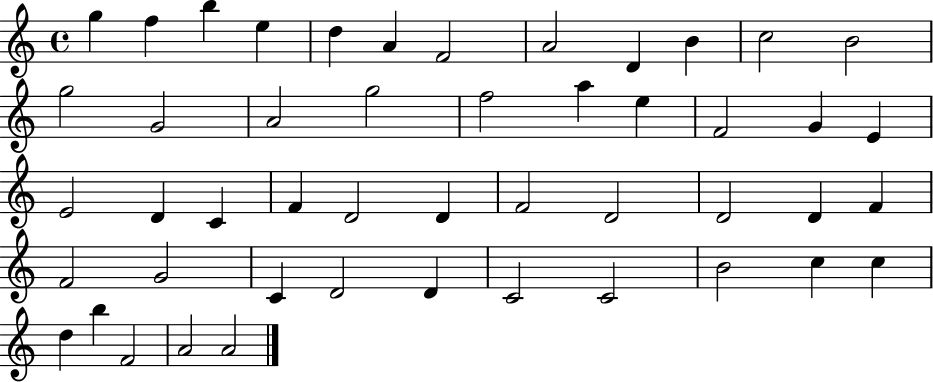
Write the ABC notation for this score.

X:1
T:
M:C
L:1/8
K:C
g2 f2 b2 e2 | d2 A2 F4 | A4 D2 B2 | c4 B4 |
g4 G4 | A4 g4 | f4 a2 e2 | F4 G2 E2 |
E4 D2 C2 | F2 D4 D2 | F4 D4 | D4 D2 F2 |
F4 G4 | C2 D4 D2 | C4 C4 | B4 c2 c2 |
d2 b2 F4 | A4 A4 |]